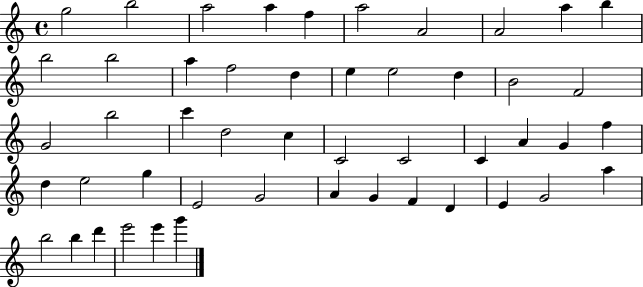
X:1
T:
M:C
L:1/8
K:C
g4 b4 | a4 a2 f2 | a4 A4 | A4 a2 b2 |
b4 b4 | a2 f4 d2 | e2 e4 d2 | B4 F4 |
G4 b4 | c'2 d4 c2 | C4 C4 | C2 A2 G2 f2 |
d2 e4 g2 | E4 G4 | A2 G2 F2 D2 | E2 G4 a2 |
b4 b2 d'2 | e'4 e'2 g'2 |]